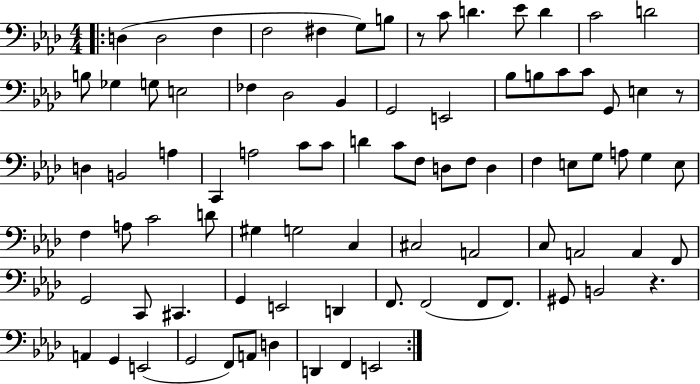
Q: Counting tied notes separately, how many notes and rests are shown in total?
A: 85